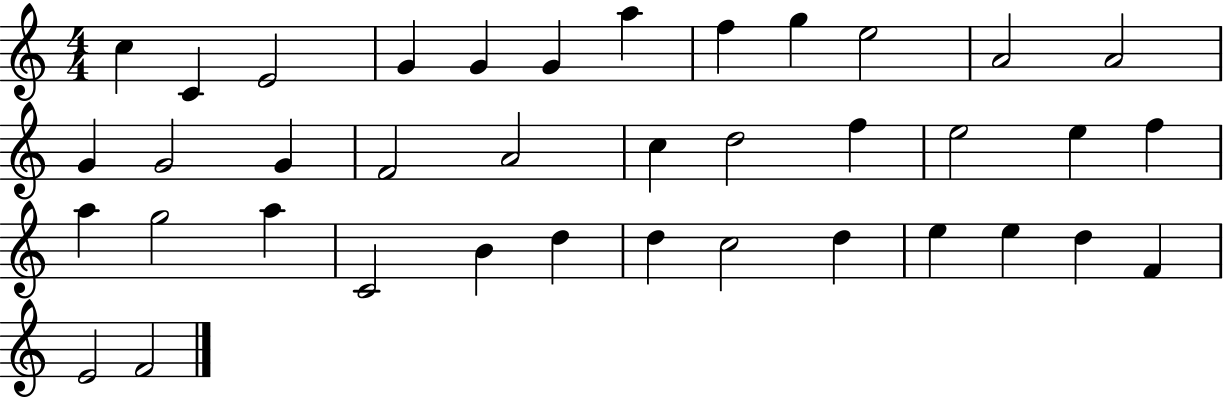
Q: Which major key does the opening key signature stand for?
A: C major